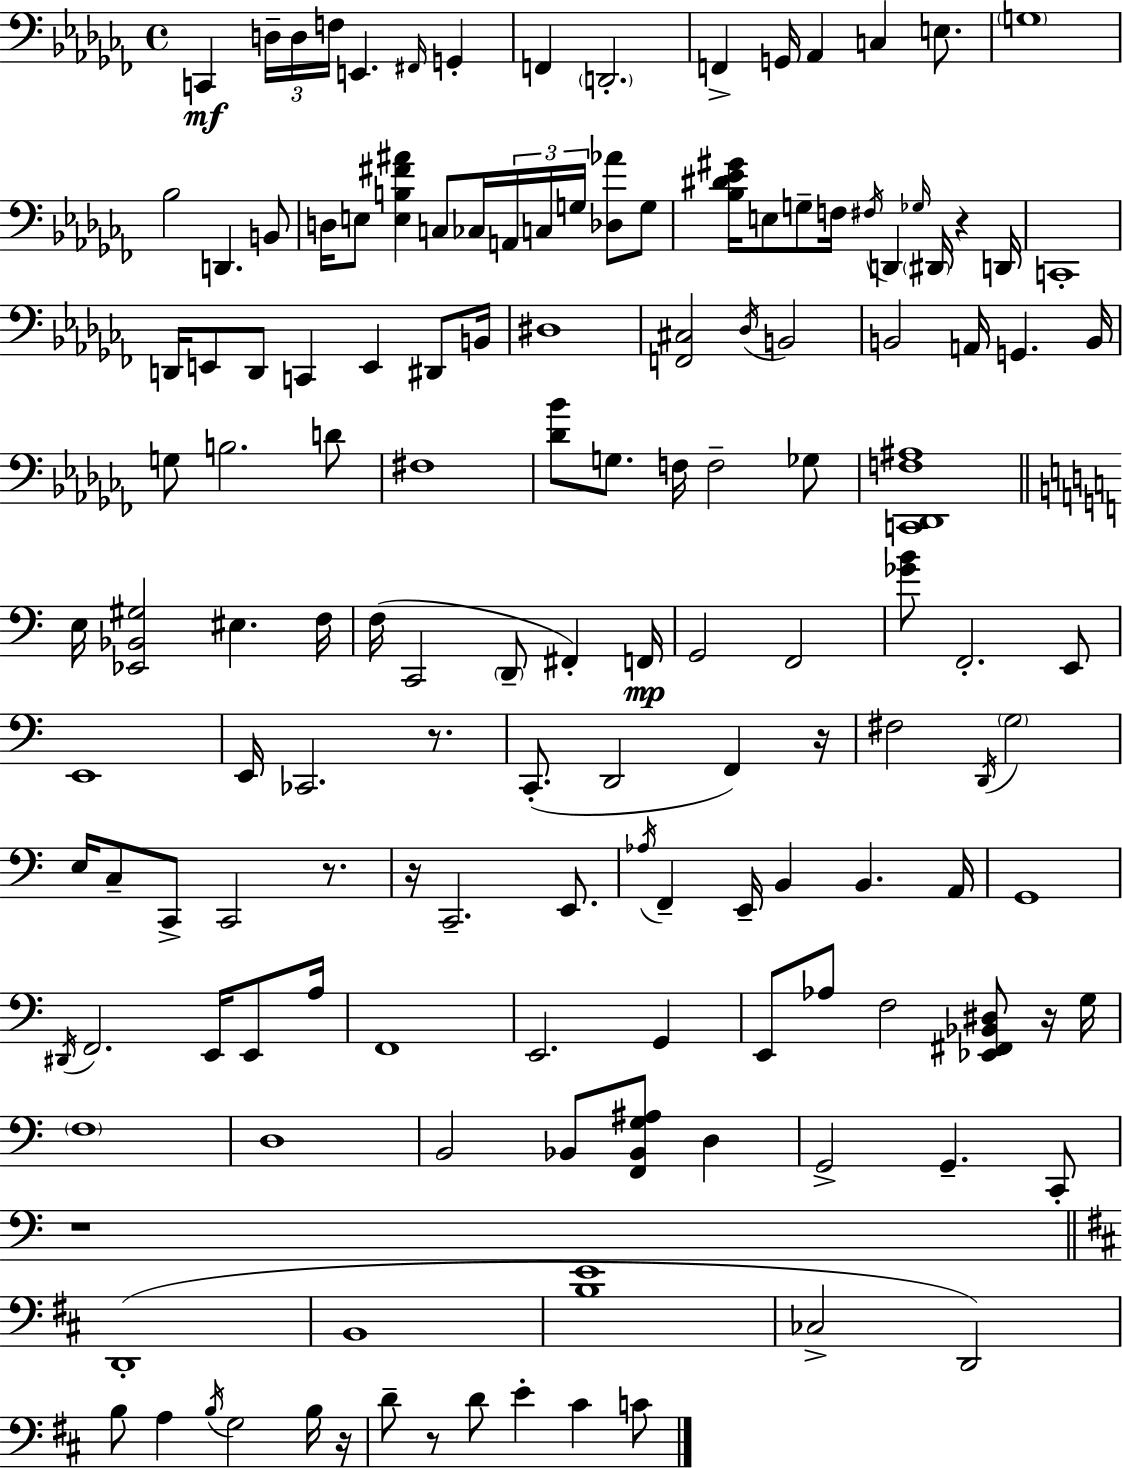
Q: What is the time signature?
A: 4/4